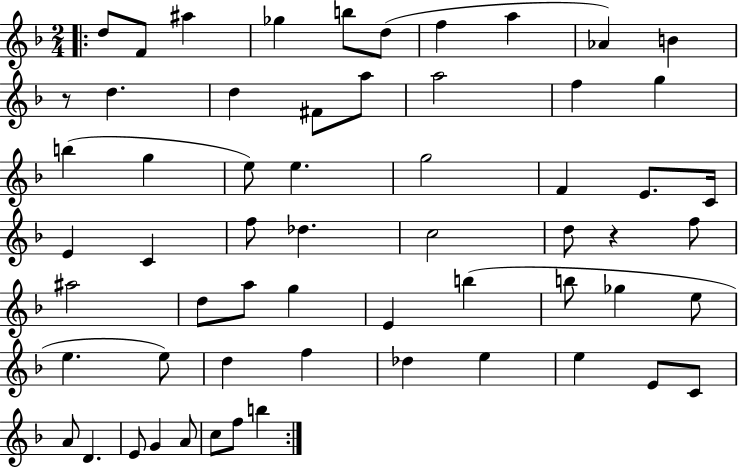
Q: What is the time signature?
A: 2/4